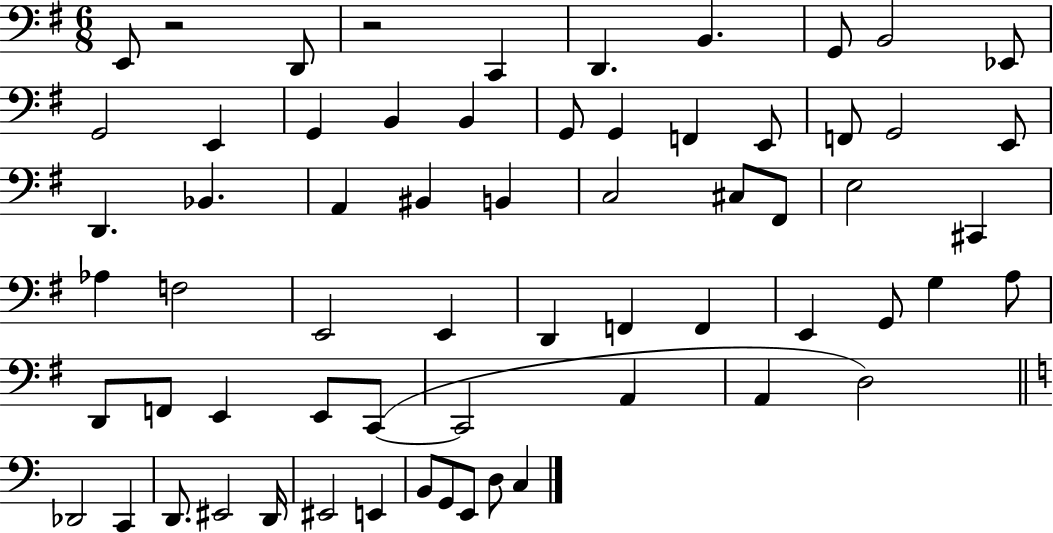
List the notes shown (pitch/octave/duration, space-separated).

E2/e R/h D2/e R/h C2/q D2/q. B2/q. G2/e B2/h Eb2/e G2/h E2/q G2/q B2/q B2/q G2/e G2/q F2/q E2/e F2/e G2/h E2/e D2/q. Bb2/q. A2/q B#2/q B2/q C3/h C#3/e F#2/e E3/h C#2/q Ab3/q F3/h E2/h E2/q D2/q F2/q F2/q E2/q G2/e G3/q A3/e D2/e F2/e E2/q E2/e C2/e C2/h A2/q A2/q D3/h Db2/h C2/q D2/e. E#2/h D2/s E#2/h E2/q B2/e G2/e E2/e D3/e C3/q